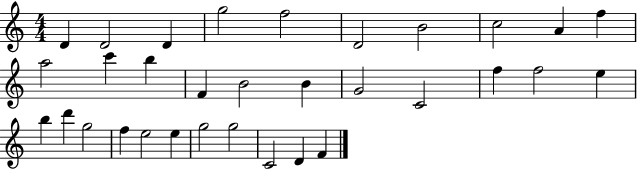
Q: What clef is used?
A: treble